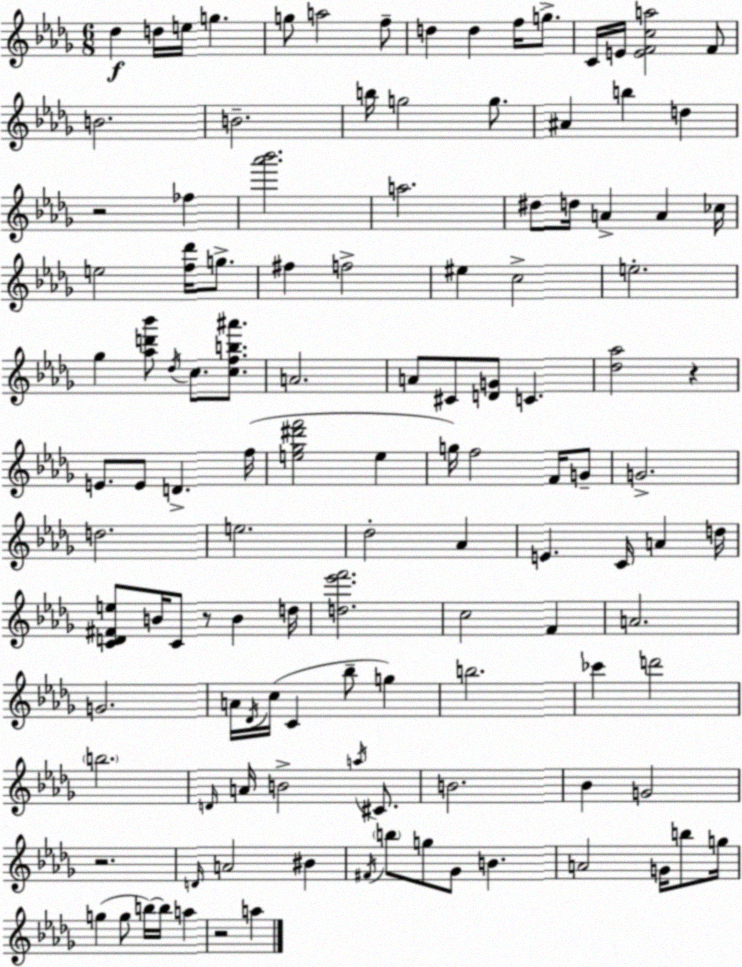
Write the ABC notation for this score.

X:1
T:
M:6/8
L:1/8
K:Bbm
!f!d2 =d/2 =e/2 =g3 | =g =a4 !tenuto!f | =d2 =d2 f/2 !accent!=g3/2 | C/2 =E/2 [=EFc=a]4 F |
=B6 | !tenuto!=B6 | =b/2 =g4 =g3/2 | ^A2 =b2 =d2 |
z4 _f2 | [a'b']6 | =a6 | ^d =d/2 !accent!=A2 =A2 _c/2 |
=e4 [fd']/2 !accent!=g3/2 | ^f2 !accent!=f4 | ^e2 !accent!c4 | .=e6 |
g2 [a=d'b'] {/_d/2} c3/2 [cf=b^a']3/2 | =A6 | =A ^C [=D=G] =C3 | [da]4 z2 |
=E3/2 =E !accent!=D3 (f/2 | [=eg^d'f']4 =e2 | =g/2) f4 F/2 !tenuto!=G | !accent!=G6 |
=d6 | =e6 | .d4 A2 | =E3 C/2 =A2 =d/2 |
[C=D^F=e] =B/2 C z =B2 =d/2 | [=de'f']6 | c4 F2 | =A6 |
=G6 | =A/2 {/D/2} (c/2 C2 !tenuto!b =g2) | =b6 | _c'2 =d'4 |
=b6 | {=D/2} =A/2 !accent!=B4 {/=a/2} ^C3/2 | =B6 | B2 =G4 |
z6 | {=D/2} =A4 ^B2 | {/^F/2} =b =g _G =B3 | =A4 =G/2 =b =g/2 |
(=g2 =g =b/2-) =b/2 =a2 | z4 =a2 |]